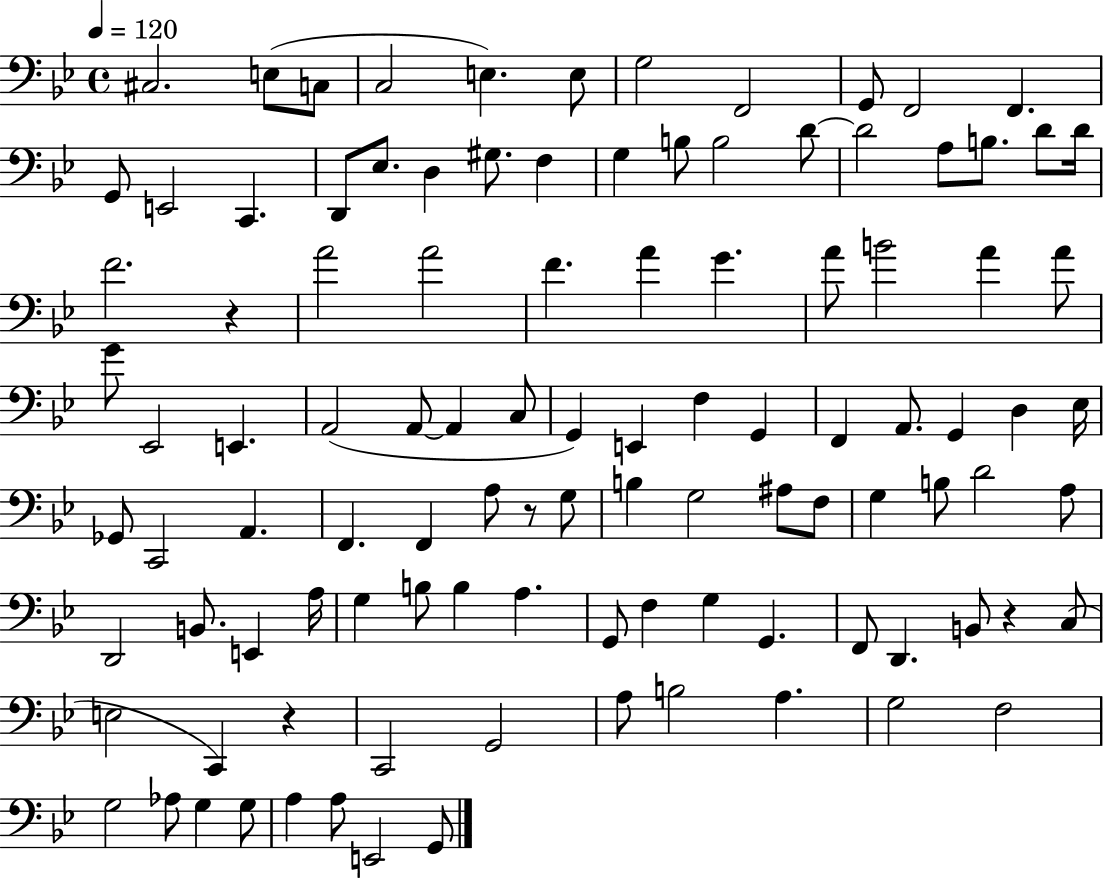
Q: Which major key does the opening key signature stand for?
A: Bb major